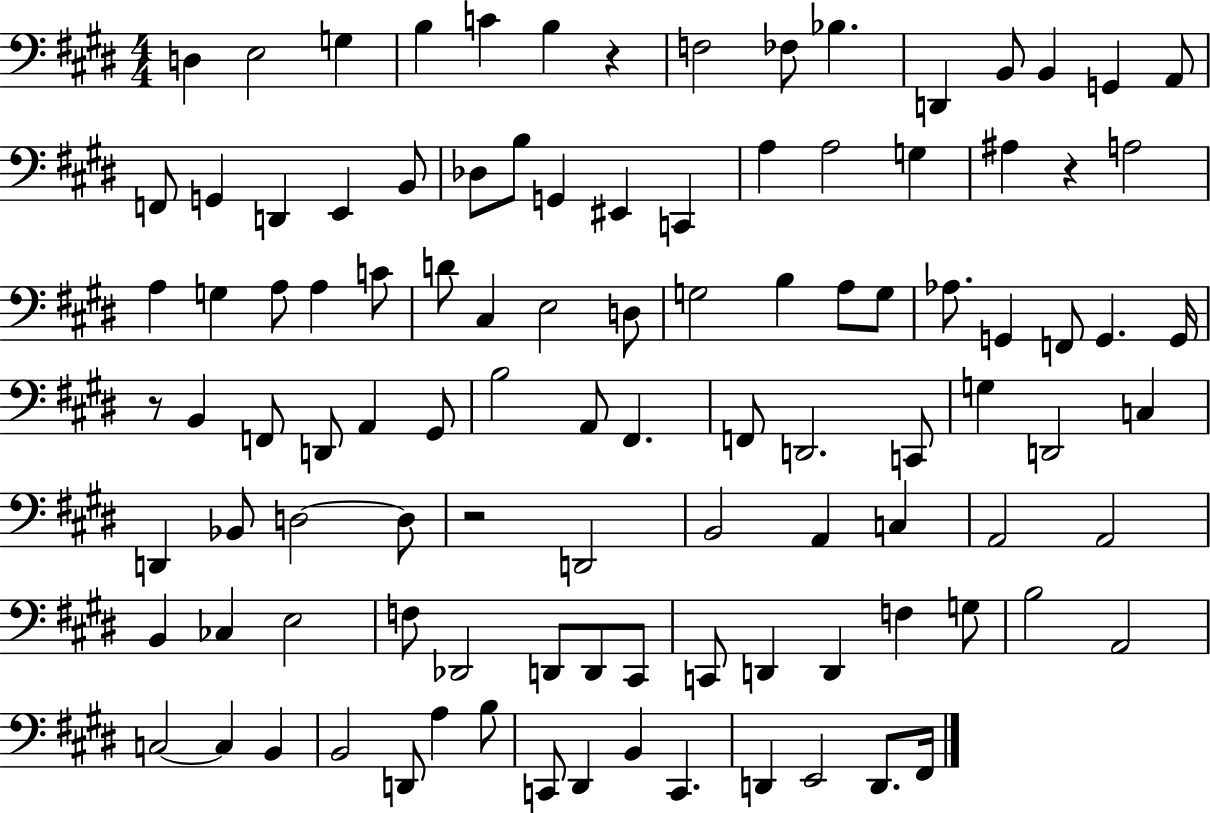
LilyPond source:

{
  \clef bass
  \numericTimeSignature
  \time 4/4
  \key e \major
  d4 e2 g4 | b4 c'4 b4 r4 | f2 fes8 bes4. | d,4 b,8 b,4 g,4 a,8 | \break f,8 g,4 d,4 e,4 b,8 | des8 b8 g,4 eis,4 c,4 | a4 a2 g4 | ais4 r4 a2 | \break a4 g4 a8 a4 c'8 | d'8 cis4 e2 d8 | g2 b4 a8 g8 | aes8. g,4 f,8 g,4. g,16 | \break r8 b,4 f,8 d,8 a,4 gis,8 | b2 a,8 fis,4. | f,8 d,2. c,8 | g4 d,2 c4 | \break d,4 bes,8 d2~ d8 | r2 d,2 | b,2 a,4 c4 | a,2 a,2 | \break b,4 ces4 e2 | f8 des,2 d,8 d,8 cis,8 | c,8 d,4 d,4 f4 g8 | b2 a,2 | \break c2~ c4 b,4 | b,2 d,8 a4 b8 | c,8 dis,4 b,4 c,4. | d,4 e,2 d,8. fis,16 | \break \bar "|."
}